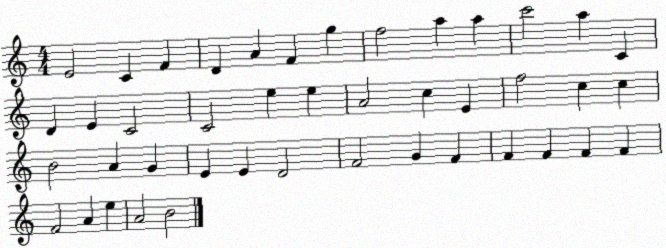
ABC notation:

X:1
T:
M:4/4
L:1/8
K:C
E4 C2 F2 | D2 A2 F2 g2 | f4 a2 a2 | c'4 a2 C2 |
D2 E2 C4 | C4 e2 e2 | A4 c2 E2 | f4 c2 c2 |
B4 A2 G2 | E2 E2 D4 | F4 G2 F2 | F2 F2 F2 F2 |
F4 A2 e2 | A4 B4 |]